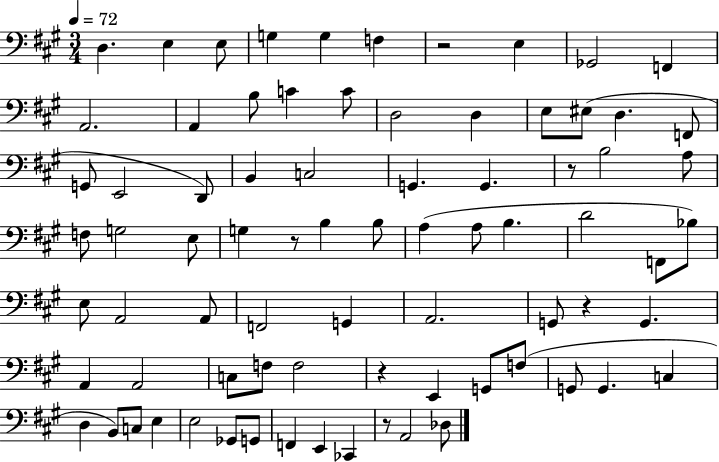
{
  \clef bass
  \numericTimeSignature
  \time 3/4
  \key a \major
  \tempo 4 = 72
  d4. e4 e8 | g4 g4 f4 | r2 e4 | ges,2 f,4 | \break a,2. | a,4 b8 c'4 c'8 | d2 d4 | e8 eis8( d4. f,8 | \break g,8 e,2 d,8) | b,4 c2 | g,4. g,4. | r8 b2 a8 | \break f8 g2 e8 | g4 r8 b4 b8 | a4( a8 b4. | d'2 f,8 bes8) | \break e8 a,2 a,8 | f,2 g,4 | a,2. | g,8 r4 g,4. | \break a,4 a,2 | c8 f8 f2 | r4 e,4 g,8 f8( | g,8 g,4. c4 | \break d4 b,8) c8 e4 | e2 ges,8 g,8 | f,4 e,4 ces,4 | r8 a,2 des8 | \break \bar "|."
}